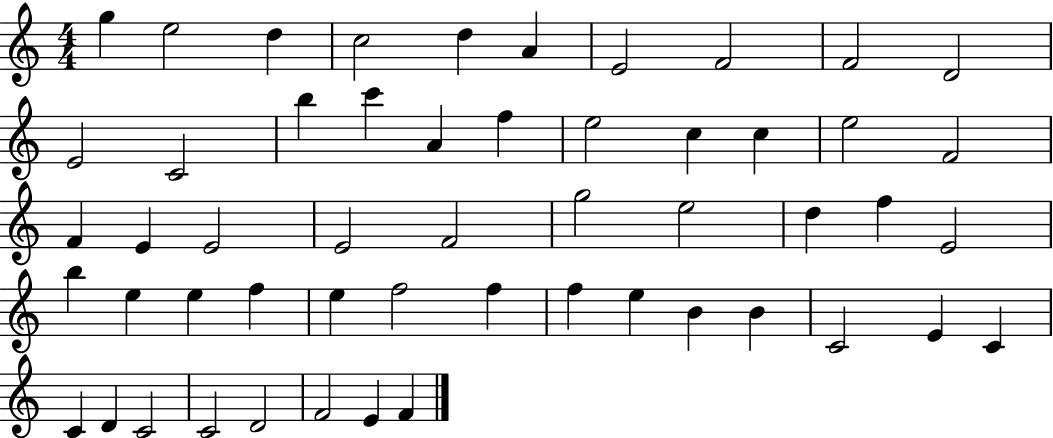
{
  \clef treble
  \numericTimeSignature
  \time 4/4
  \key c \major
  g''4 e''2 d''4 | c''2 d''4 a'4 | e'2 f'2 | f'2 d'2 | \break e'2 c'2 | b''4 c'''4 a'4 f''4 | e''2 c''4 c''4 | e''2 f'2 | \break f'4 e'4 e'2 | e'2 f'2 | g''2 e''2 | d''4 f''4 e'2 | \break b''4 e''4 e''4 f''4 | e''4 f''2 f''4 | f''4 e''4 b'4 b'4 | c'2 e'4 c'4 | \break c'4 d'4 c'2 | c'2 d'2 | f'2 e'4 f'4 | \bar "|."
}